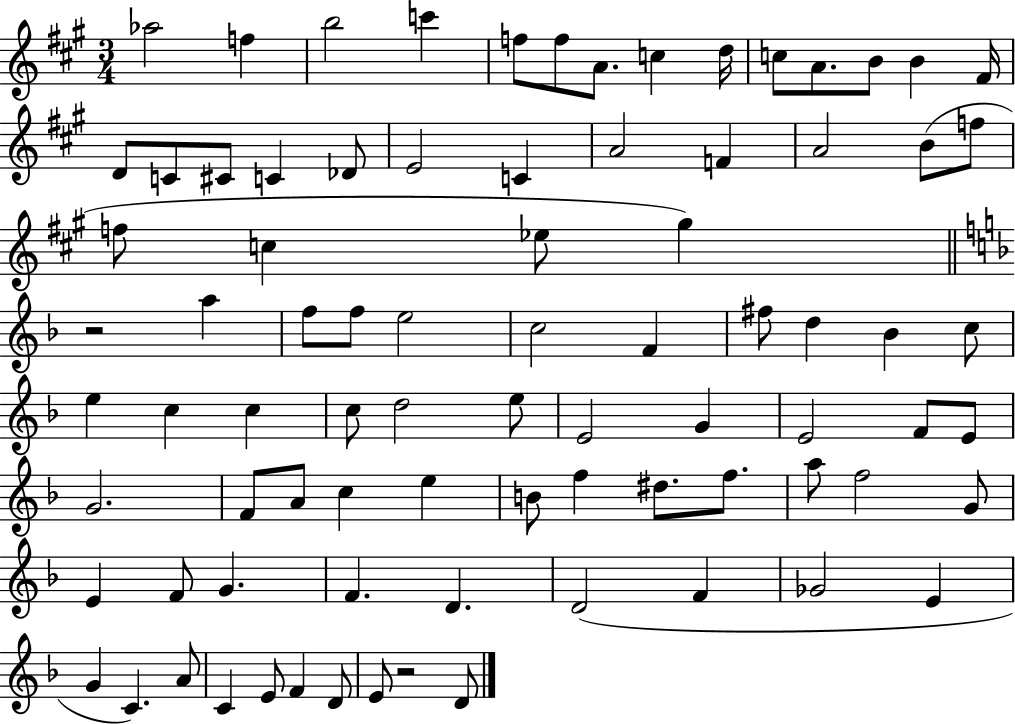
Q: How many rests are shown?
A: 2